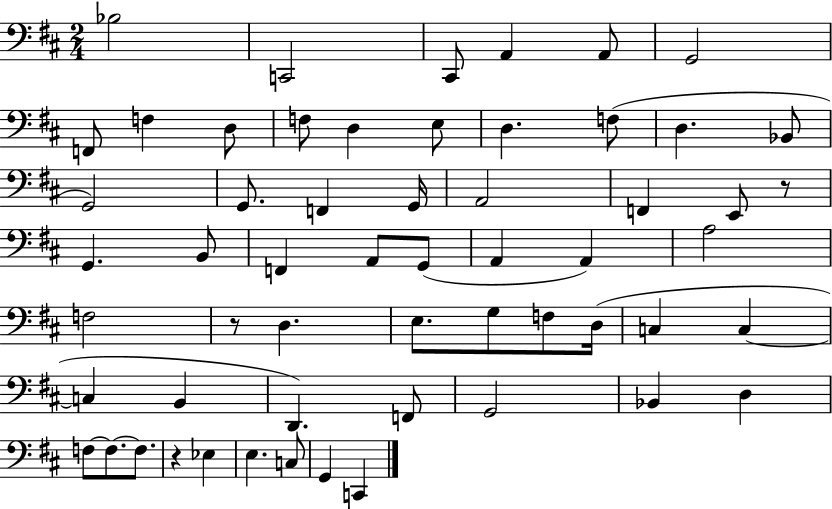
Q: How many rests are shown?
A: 3